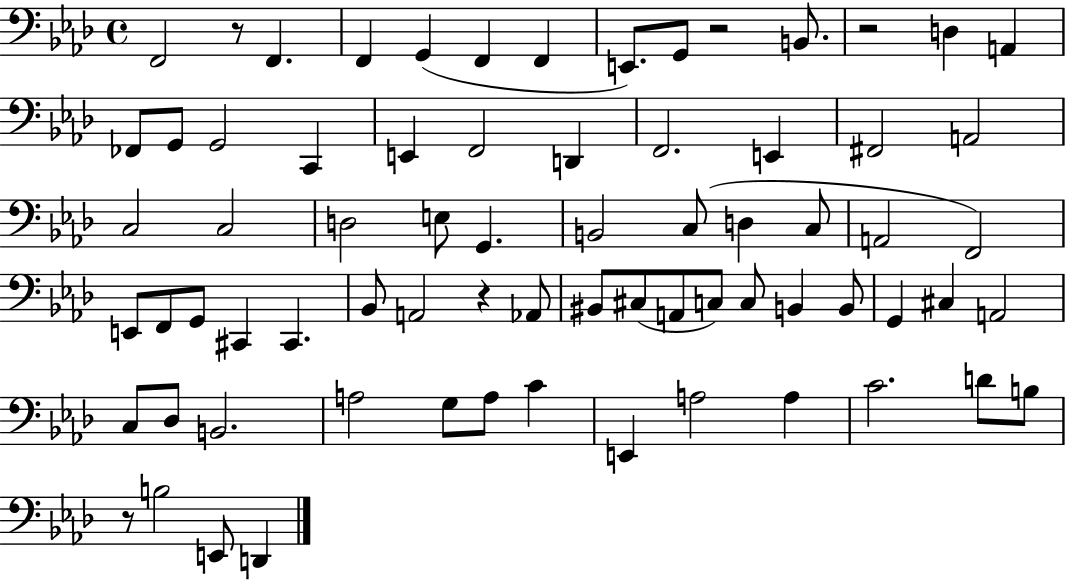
F2/h R/e F2/q. F2/q G2/q F2/q F2/q E2/e. G2/e R/h B2/e. R/h D3/q A2/q Fb2/e G2/e G2/h C2/q E2/q F2/h D2/q F2/h. E2/q F#2/h A2/h C3/h C3/h D3/h E3/e G2/q. B2/h C3/e D3/q C3/e A2/h F2/h E2/e F2/e G2/e C#2/q C#2/q. Bb2/e A2/h R/q Ab2/e B#2/e C#3/e A2/e C3/e C3/e B2/q B2/e G2/q C#3/q A2/h C3/e Db3/e B2/h. A3/h G3/e A3/e C4/q E2/q A3/h A3/q C4/h. D4/e B3/e R/e B3/h E2/e D2/q